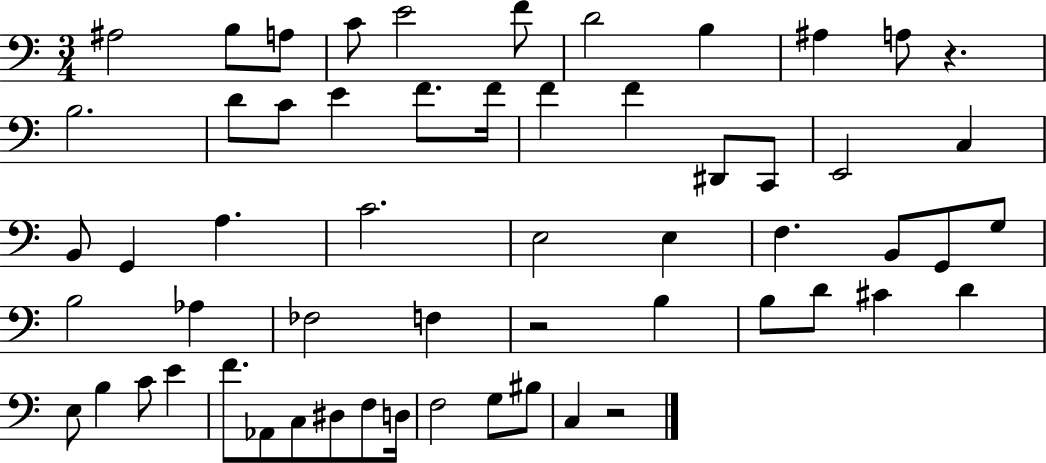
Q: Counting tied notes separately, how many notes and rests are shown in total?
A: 58